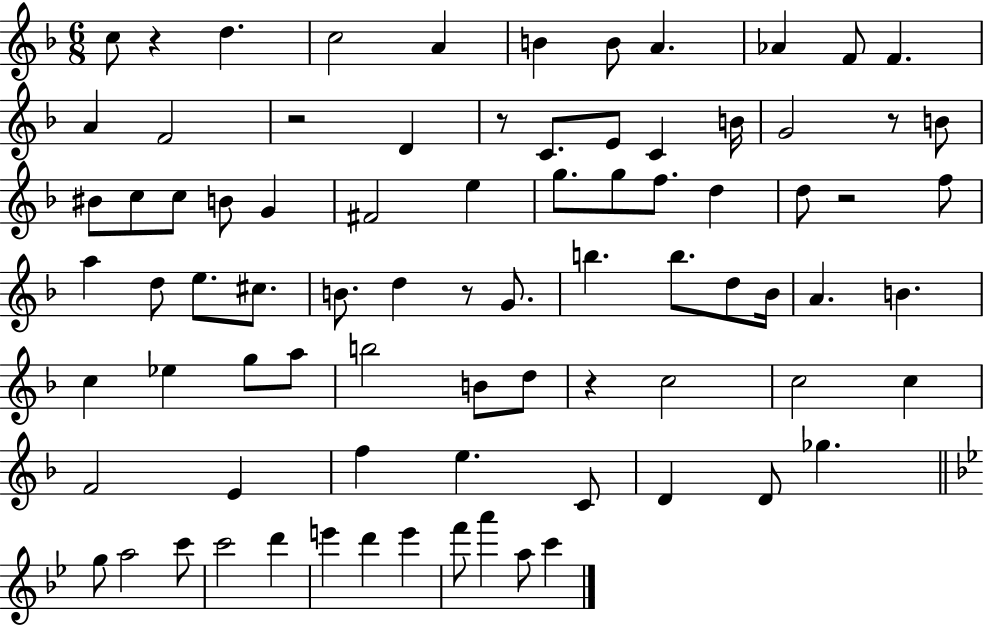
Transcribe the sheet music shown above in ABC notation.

X:1
T:
M:6/8
L:1/8
K:F
c z2 d3 | c4 A2 | =B2 =B A3 | _A2 F F3 |
A2 F4 | z4 D2 | z C3/2 E C2 =B/2 | G4 z =B |
^B c c =B G2 | ^F4 e2 | g3/2 g f3/2 d2 | d z4 f |
a2 d e3/2 ^c3/2 | =B3/2 d2 z G3/2 | =b3 =b3/2 d _B/2 | A3 =B3 |
c2 _e2 g a | =b4 =B d | z2 c4 | c4 c2 |
F4 E2 | f2 e3 C | D2 D _g3 ||
K:Bb
g a4 c' | c'4 d'2 | =e'2 d'2 =e'2 | f' a'2 a c'2 |]